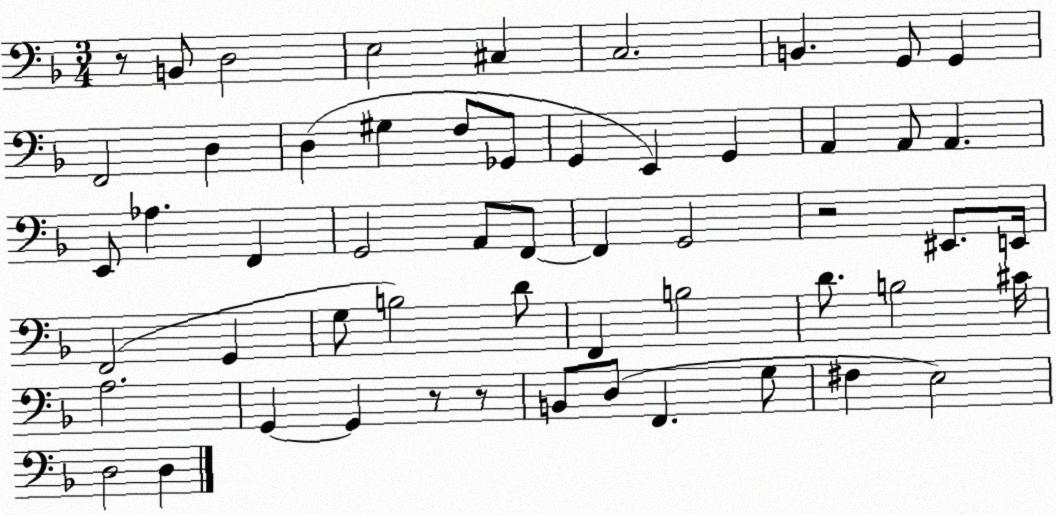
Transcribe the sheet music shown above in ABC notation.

X:1
T:
M:3/4
L:1/8
K:F clef=bass
z =B,, D,4 | E,4 ^C,2 | C,6 | =B,,3 G,, G,,2 |
F,,4 D,2 | (D,2 ^G,2 F, _G,, | G,,2 E,,2) G,,2 | A,,2 A,, A,,3 |
E,, _A,3 F,,2 | G,,4 A,, F,,- | F,,2 G,,4 | z4 ^E,,3/2 =E,,/2 |
(F,,4 G,,2 | G, =B,4) D | F,,2 =B,4 | D3/2 =B,4 ^C/2 |
A,6 | G,,2- G,,2 z z | =B,, (D, F,,3 G, | ^F,2 E,4) |
D,4 D,2 |]